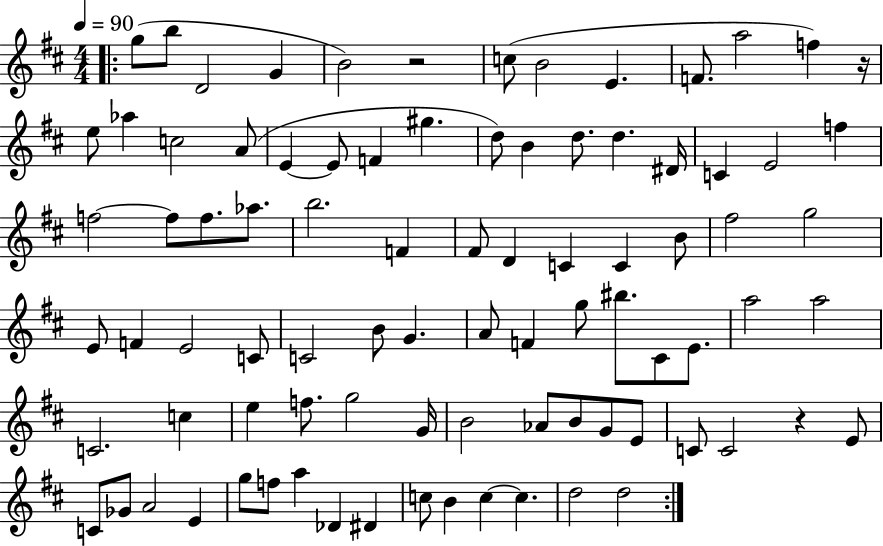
{
  \clef treble
  \numericTimeSignature
  \time 4/4
  \key d \major
  \tempo 4 = 90
  \repeat volta 2 { \bar ".|:" g''8( b''8 d'2 g'4 | b'2) r2 | c''8( b'2 e'4. | f'8. a''2 f''4) r16 | \break e''8 aes''4 c''2 a'8( | e'4~ e'8 f'4 gis''4. | d''8) b'4 d''8. d''4. dis'16 | c'4 e'2 f''4 | \break f''2~ f''8 f''8. aes''8. | b''2. f'4 | fis'8 d'4 c'4 c'4 b'8 | fis''2 g''2 | \break e'8 f'4 e'2 c'8 | c'2 b'8 g'4. | a'8 f'4 g''8 bis''8. cis'8 e'8. | a''2 a''2 | \break c'2. c''4 | e''4 f''8. g''2 g'16 | b'2 aes'8 b'8 g'8 e'8 | c'8 c'2 r4 e'8 | \break c'8 ges'8 a'2 e'4 | g''8 f''8 a''4 des'4 dis'4 | c''8 b'4 c''4~ c''4. | d''2 d''2 | \break }
}